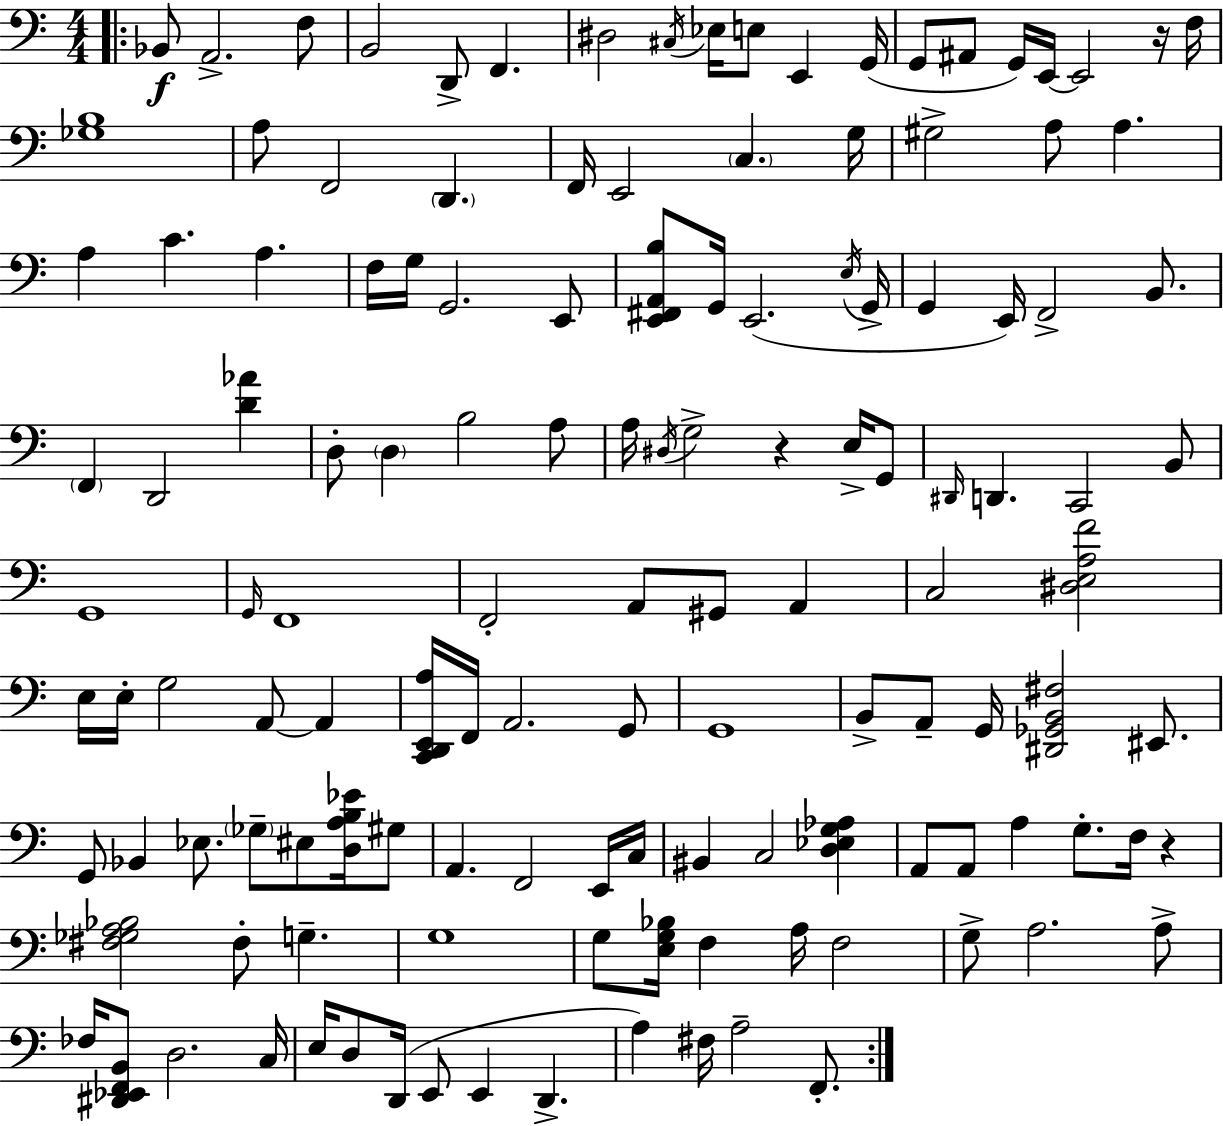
{
  \clef bass
  \numericTimeSignature
  \time 4/4
  \key c \major
  \repeat volta 2 { \bar ".|:" bes,8\f a,2.-> f8 | b,2 d,8-> f,4. | dis2 \acciaccatura { cis16 } ees16 e8 e,4 g,16( | g,8 ais,8 g,16) e,16~ e,2 r16 f16 | \break <ges b>1 | a8 f,2 \parenthesize d,4. | f,16 e,2 \parenthesize c4. g16 | gis2-> a8 a4. | \break a4 c'4. a4. | f16 g16 g,2. e,8 | <e, fis, a, b>8 g,16 e,2.( \acciaccatura { e16 } g,16-> | g,4 e,16) f,2-> b,8. | \break \parenthesize f,4 d,2 <d' aes'>4 | d8-. \parenthesize d4 b2 a8 | a16 \acciaccatura { dis16 } g2-> r4 e16-> g,8 | \grace { dis,16 } d,4. c,2 b,8 | \break g,1 | \grace { g,16 } f,1 | f,2-. a,8 gis,8 a,4 | c2 <dis e a f'>2 | \break e16 e16-. g2 a,8~ a,4 | <c, d, e, a>16 f,16 a,2. g,8 | g,1 | b,8-> a,8-- g,16 <dis, ges, b, fis>2 eis,8. | \break g,8 bes,4 ees8. \parenthesize ges8-- eis8 <d a b ees'>16 gis8 | a,4. f,2 e,16 c16 | bis,4 c2 <d ees g aes>4 | a,8 a,8 a4 g8.-. f16 r4 | \break <fis ges a bes>2 fis8-. g4.-- | g1 | g8 <e g bes>16 f4 a16 f2 | g8-> a2. a8-> | \break fes16 <dis, ees, f, b,>8 d2. c16 | e16 d8 d,16( e,8 e,4 d,4.-> | a4) fis16 a2-- f,8.-. | }
}